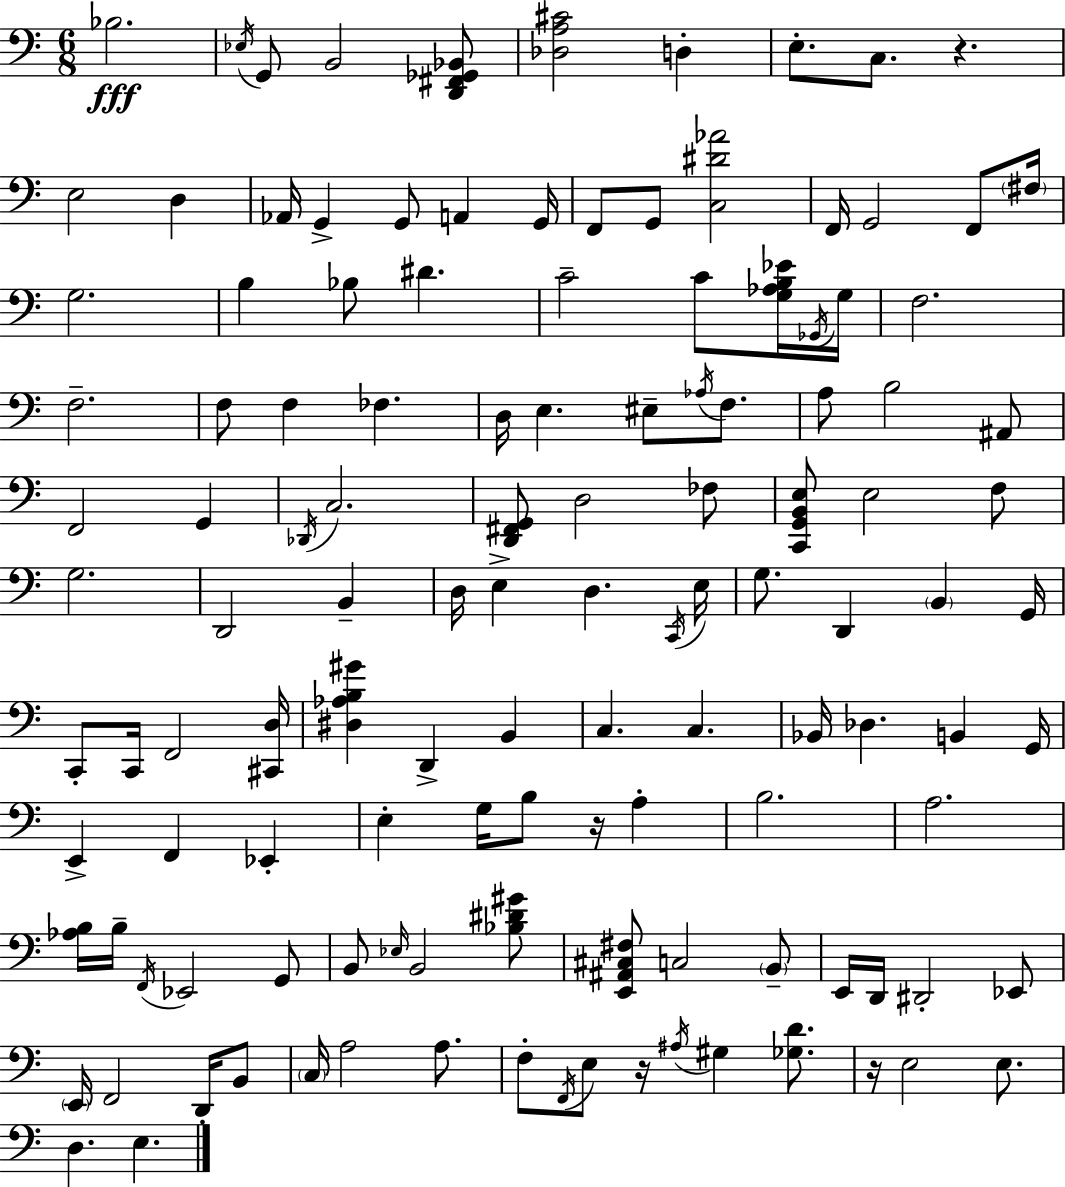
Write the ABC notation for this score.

X:1
T:
M:6/8
L:1/8
K:Am clef=bass
!fff!_B,6 | {/_E,/2} G,, B,,4 [D,,^F,,_G,,_B,,] | [_D,A,^C]4 .=D,2 | .E,3/2 C,3/2 z3 |
E,4 D,2 | _A,,/2 !accent!G,,2 G,, =A,,2 G,,/2 | F,, G,, [C,^D_A]4 | F,,/2 G,,4 F,, ^F,/2 |
G,6 | B,2 _B, ^D3 | !tenuto!C4 C [G,_A,B,_E]/2 {/_G,,/2} =G,/2 | F,6 |
!tenuto!F,6 | F, F,2 _F,3 | D,/2 E,3 !tenuto!^E, {/_A,/2} F,3/2 | A, B,4 ^A,, |
F,,4 G,,2 | {/_D,,/2} C,6 | [D,,^F,,G,,] D,4 _F, | [C,,G,,B,,E,] E,4 F, |
G,6 | D,,4 !tenuto!B,,2 | D,/2 !accent!E,2 D,3 {/C,,/2} E,/2 | G,3/2 D,,2 B,,2 G,,/2 |
.C,, C,,/2 F,,4 [^C,,D,]/2 | [^D,_A,B,^G]2 !accent!=D,,2 B,,2 | C,3 C,3 | _B,,/2 _D,3 =B,,2 G,,/2 |
!accent!E,,2 F,,2 ._E,,2 | .E,2 G,/2 B, z/2 .A,2 | B,6 | A,6 |
[_A,B,]/2 !tenuto!B,/2 {/F,,/2} _E,,4 G,, | B,, {_E,/2} B,,4 [_B,^D^G] | [E,,^A,,^C,^F,] =C,4 !tenuto!B,, | E,,/2 D,,/2 .^D,,4 _E,, |
E,,/2 F,,4 .D,,/2 B,, | C,/2 A,4 A,3/2 | .F, {/F,,/2} E, z/2 {/^A,/2} ^G,2 [_G,D]3/2 | z/2 E,4 E,3/2 |
D,3 E,3 |]